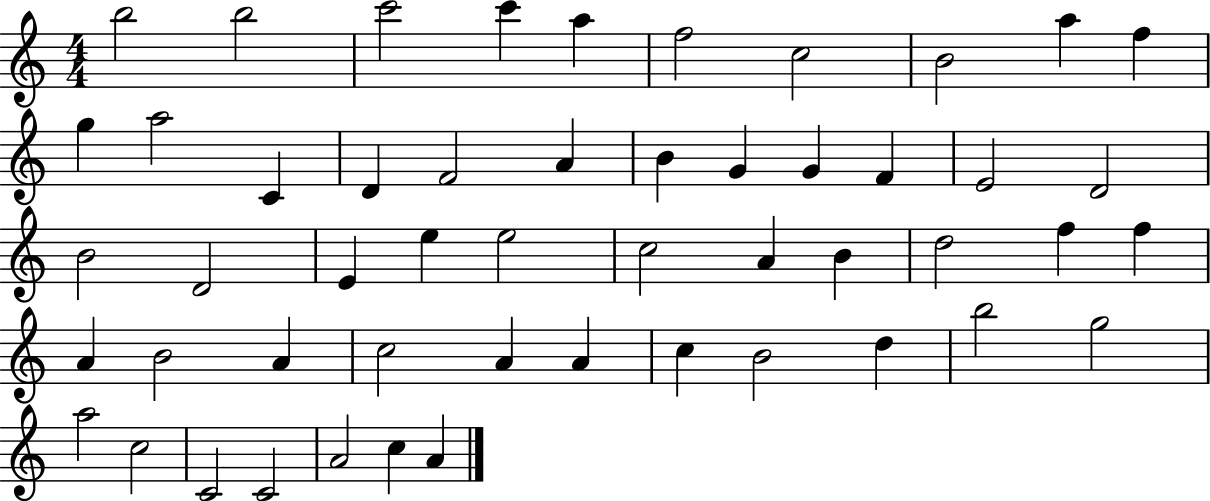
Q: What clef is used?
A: treble